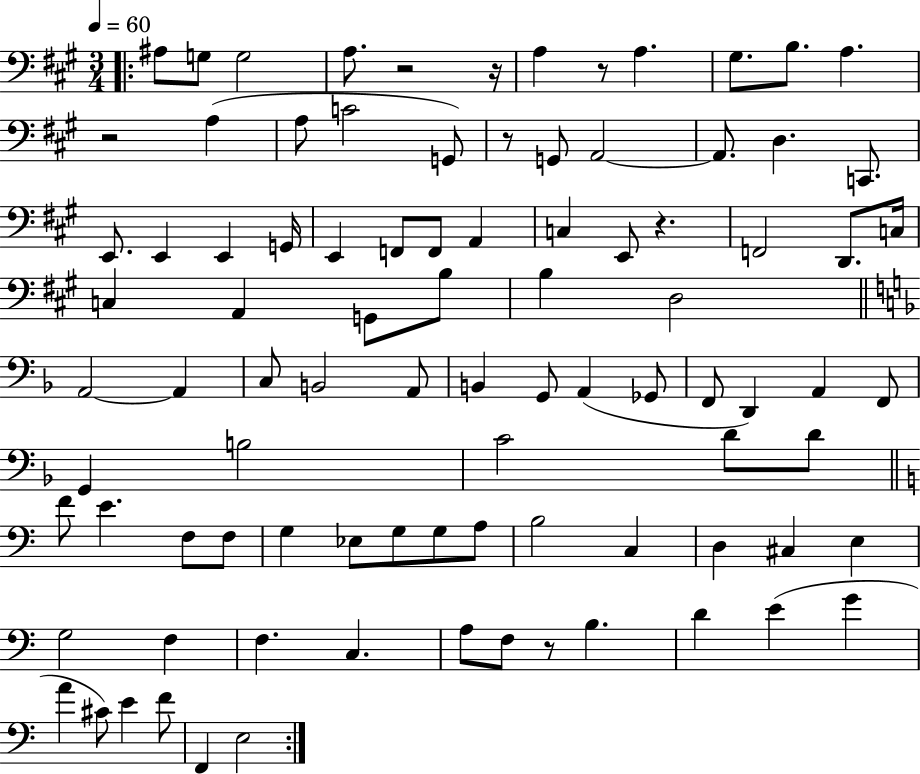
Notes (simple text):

A#3/e G3/e G3/h A3/e. R/h R/s A3/q R/e A3/q. G#3/e. B3/e. A3/q. R/h A3/q A3/e C4/h G2/e R/e G2/e A2/h A2/e. D3/q. C2/e. E2/e. E2/q E2/q G2/s E2/q F2/e F2/e A2/q C3/q E2/e R/q. F2/h D2/e. C3/s C3/q A2/q G2/e B3/e B3/q D3/h A2/h A2/q C3/e B2/h A2/e B2/q G2/e A2/q Gb2/e F2/e D2/q A2/q F2/e G2/q B3/h C4/h D4/e D4/e F4/e E4/q. F3/e F3/e G3/q Eb3/e G3/e G3/e A3/e B3/h C3/q D3/q C#3/q E3/q G3/h F3/q F3/q. C3/q. A3/e F3/e R/e B3/q. D4/q E4/q G4/q A4/q C#4/e E4/q F4/e F2/q E3/h